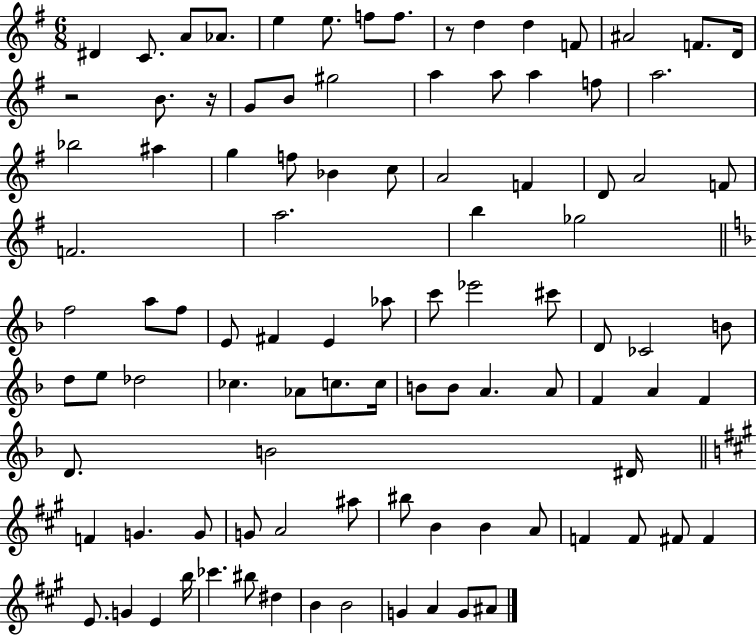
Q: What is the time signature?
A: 6/8